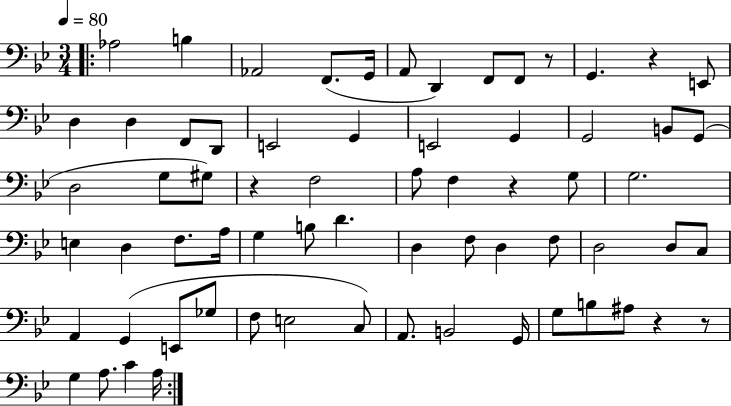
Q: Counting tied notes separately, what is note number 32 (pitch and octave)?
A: D3